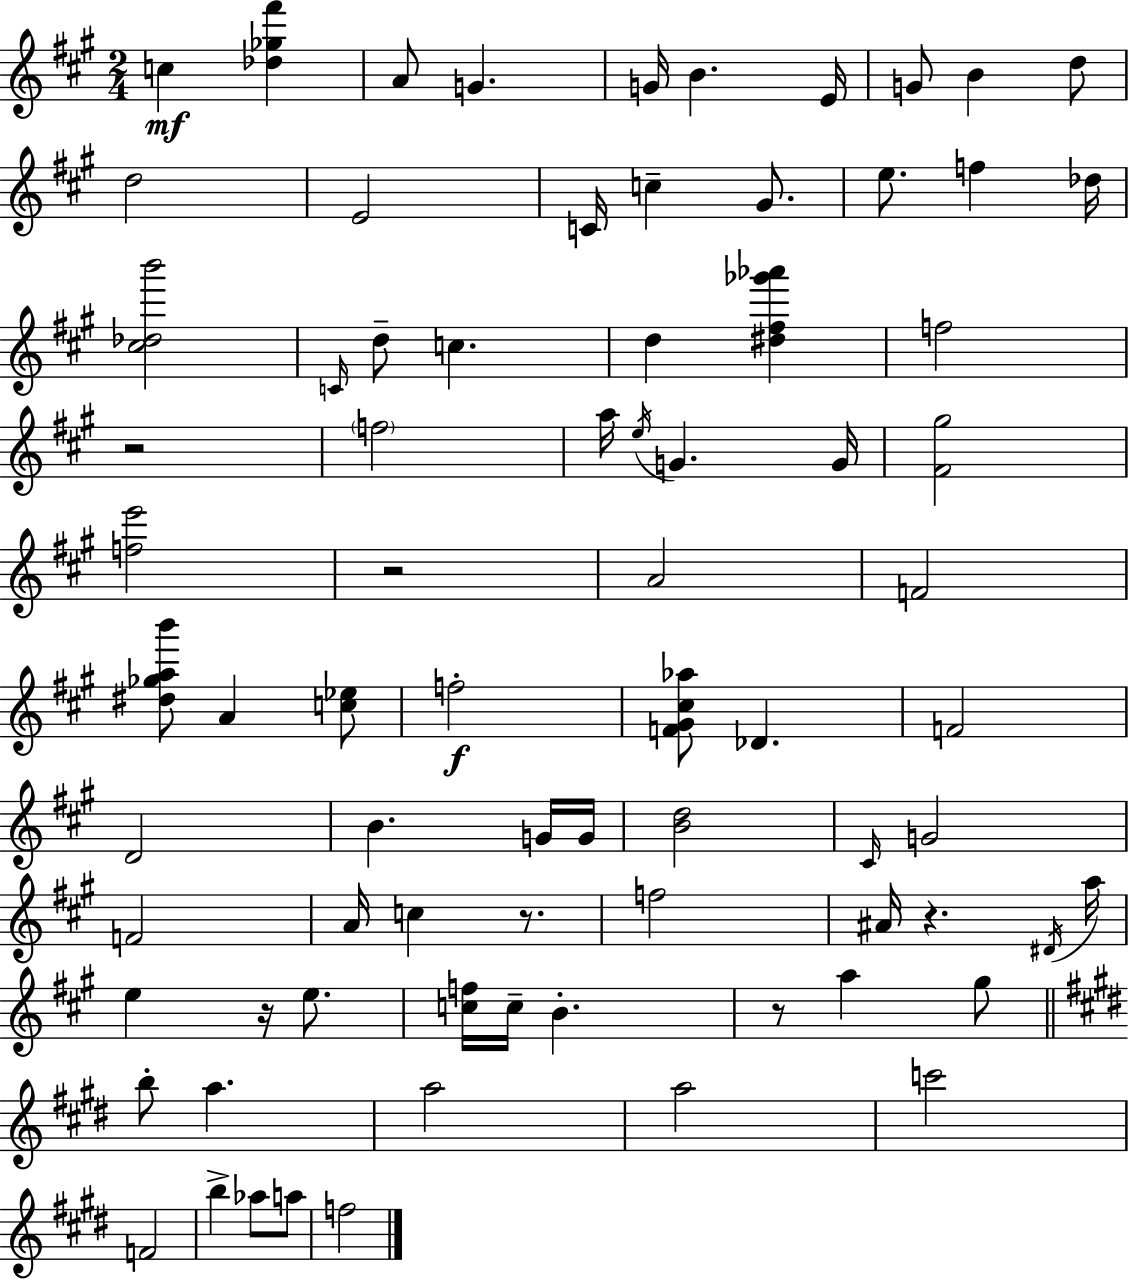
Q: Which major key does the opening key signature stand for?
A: A major